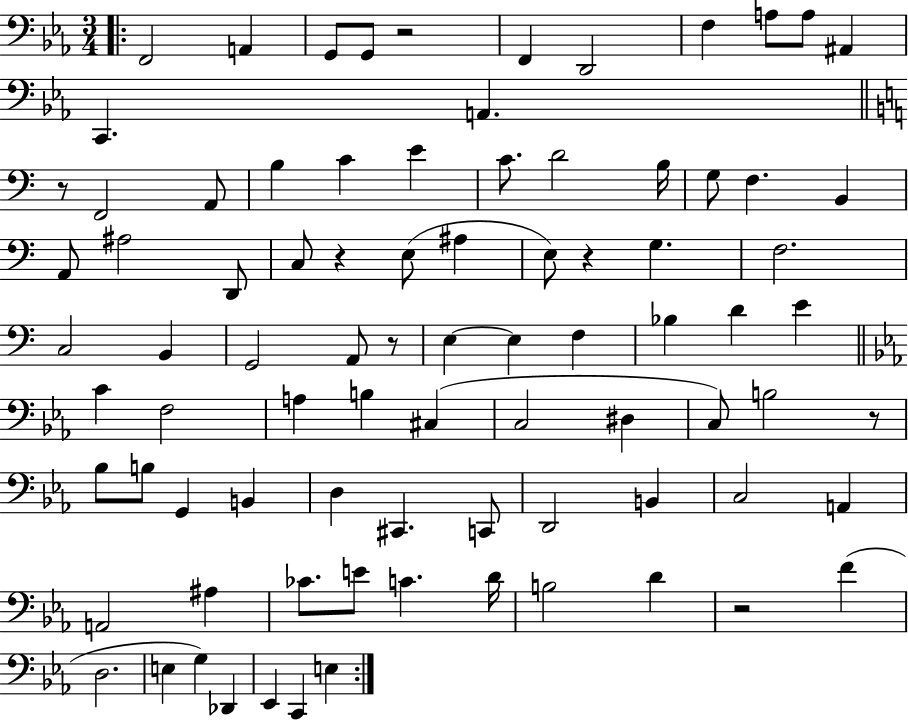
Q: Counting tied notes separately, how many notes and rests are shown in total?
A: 85